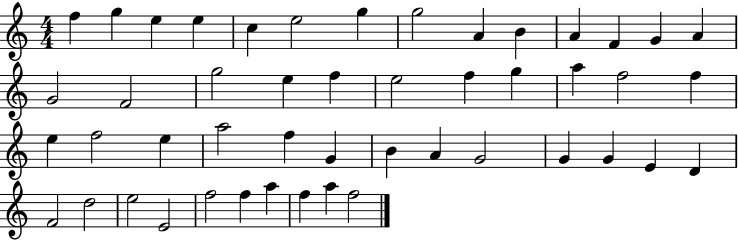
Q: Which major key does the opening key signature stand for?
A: C major